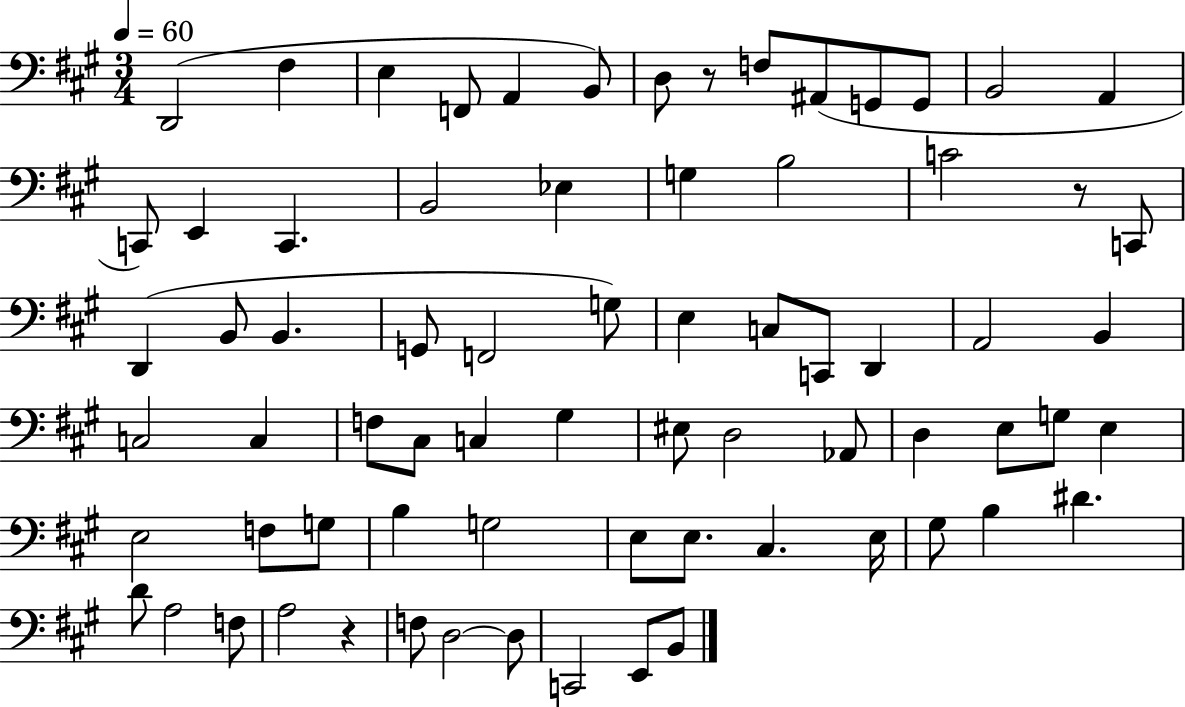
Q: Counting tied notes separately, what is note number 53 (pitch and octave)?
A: E3